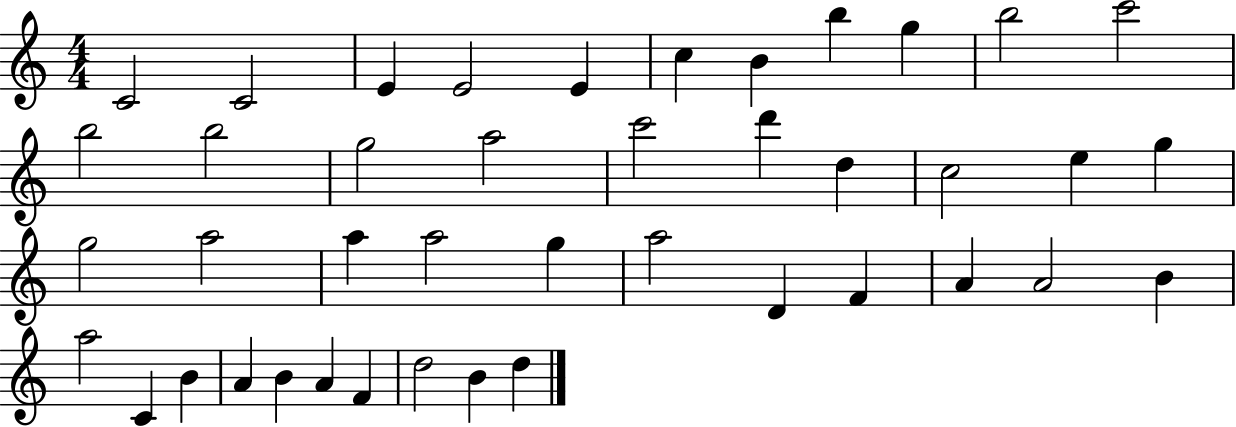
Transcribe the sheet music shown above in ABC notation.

X:1
T:
M:4/4
L:1/8
K:C
C4 C4 | E2 E4 E2 | c2 B2 b2 g2 | b4 c'4 |
b4 b4 | g4 a4 | c'4 d'2 d2 | c4 e2 g2 |
g4 a4 | a2 a4 g2 | a4 D2 F2 | A2 A4 B2 |
a4 C2 B2 | A2 B2 A2 F2 | d4 B2 d2 |]